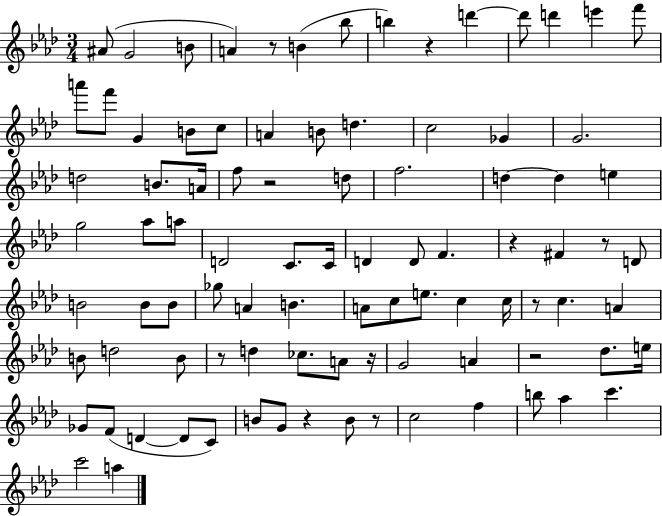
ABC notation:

X:1
T:
M:3/4
L:1/8
K:Ab
(^A G4 =B | =A2) z (=B2 _b | =b2) z2 =d'2- | =d' =d'2 =e'2 f' |
=a' f' G2 =B c | =A2 =B =d3 | c4 _G2 | G6 |
=d4 =B3/2 =A/2 | f z4 =d | f6 | =d2- =d2 =e2 |
g4 a =a | =D4 C3/2 C/2 | =D2 =D F3 | z2 ^F2 z =D |
=B4 =B =B | _g =A2 =B3 | =A c =e3/2 c2 c/2 | z c3 =A2 |
=B =d4 =B | z =d2 _c3/2 =A z/2 | G4 =A2 | z4 d3/2 =e/2 |
_G (F =D2- =D C) | =B G z2 =B z | c4 f2 | =b a2 c'3 |
c'4 =a2 |]